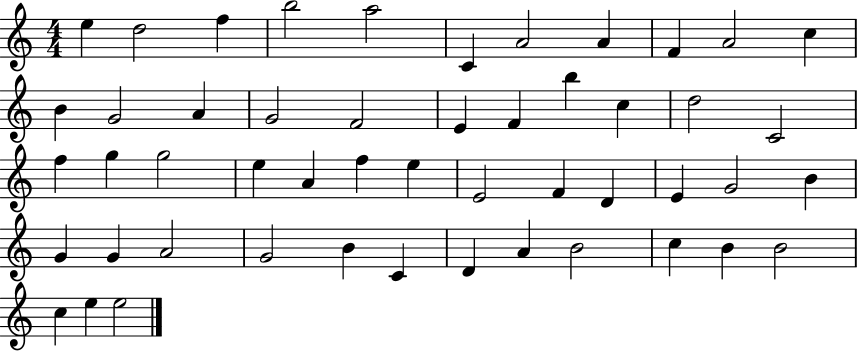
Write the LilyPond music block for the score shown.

{
  \clef treble
  \numericTimeSignature
  \time 4/4
  \key c \major
  e''4 d''2 f''4 | b''2 a''2 | c'4 a'2 a'4 | f'4 a'2 c''4 | \break b'4 g'2 a'4 | g'2 f'2 | e'4 f'4 b''4 c''4 | d''2 c'2 | \break f''4 g''4 g''2 | e''4 a'4 f''4 e''4 | e'2 f'4 d'4 | e'4 g'2 b'4 | \break g'4 g'4 a'2 | g'2 b'4 c'4 | d'4 a'4 b'2 | c''4 b'4 b'2 | \break c''4 e''4 e''2 | \bar "|."
}